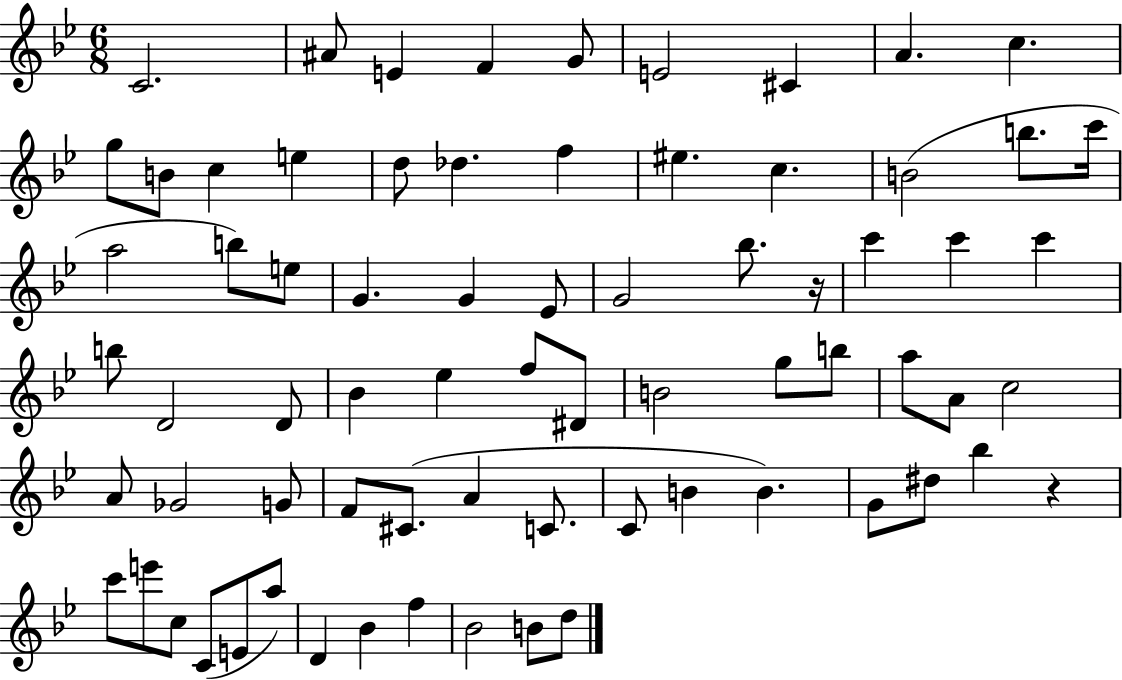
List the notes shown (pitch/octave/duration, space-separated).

C4/h. A#4/e E4/q F4/q G4/e E4/h C#4/q A4/q. C5/q. G5/e B4/e C5/q E5/q D5/e Db5/q. F5/q E#5/q. C5/q. B4/h B5/e. C6/s A5/h B5/e E5/e G4/q. G4/q Eb4/e G4/h Bb5/e. R/s C6/q C6/q C6/q B5/e D4/h D4/e Bb4/q Eb5/q F5/e D#4/e B4/h G5/e B5/e A5/e A4/e C5/h A4/e Gb4/h G4/e F4/e C#4/e. A4/q C4/e. C4/e B4/q B4/q. G4/e D#5/e Bb5/q R/q C6/e E6/e C5/e C4/e E4/e A5/e D4/q Bb4/q F5/q Bb4/h B4/e D5/e